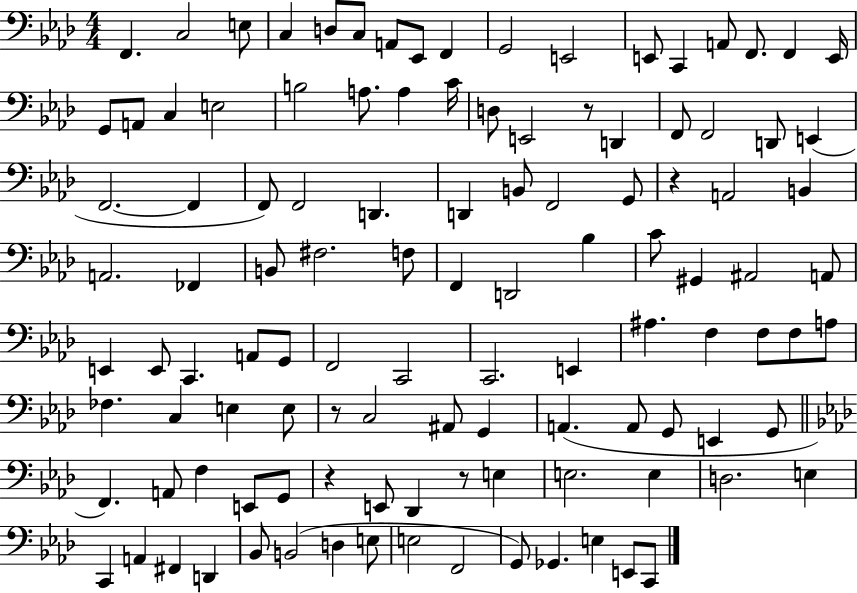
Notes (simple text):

F2/q. C3/h E3/e C3/q D3/e C3/e A2/e Eb2/e F2/q G2/h E2/h E2/e C2/q A2/e F2/e. F2/q E2/s G2/e A2/e C3/q E3/h B3/h A3/e. A3/q C4/s D3/e E2/h R/e D2/q F2/e F2/h D2/e E2/q F2/h. F2/q F2/e F2/h D2/q. D2/q B2/e F2/h G2/e R/q A2/h B2/q A2/h. Fb2/q B2/e F#3/h. F3/e F2/q D2/h Bb3/q C4/e G#2/q A#2/h A2/e E2/q E2/e C2/q. A2/e G2/e F2/h C2/h C2/h. E2/q A#3/q. F3/q F3/e F3/e A3/e Fb3/q. C3/q E3/q E3/e R/e C3/h A#2/e G2/q A2/q. A2/e G2/e E2/q G2/e F2/q. A2/e F3/q E2/e G2/e R/q E2/e Db2/q R/e E3/q E3/h. E3/q D3/h. E3/q C2/q A2/q F#2/q D2/q Bb2/e B2/h D3/q E3/e E3/h F2/h G2/e Gb2/q. E3/q E2/e C2/e